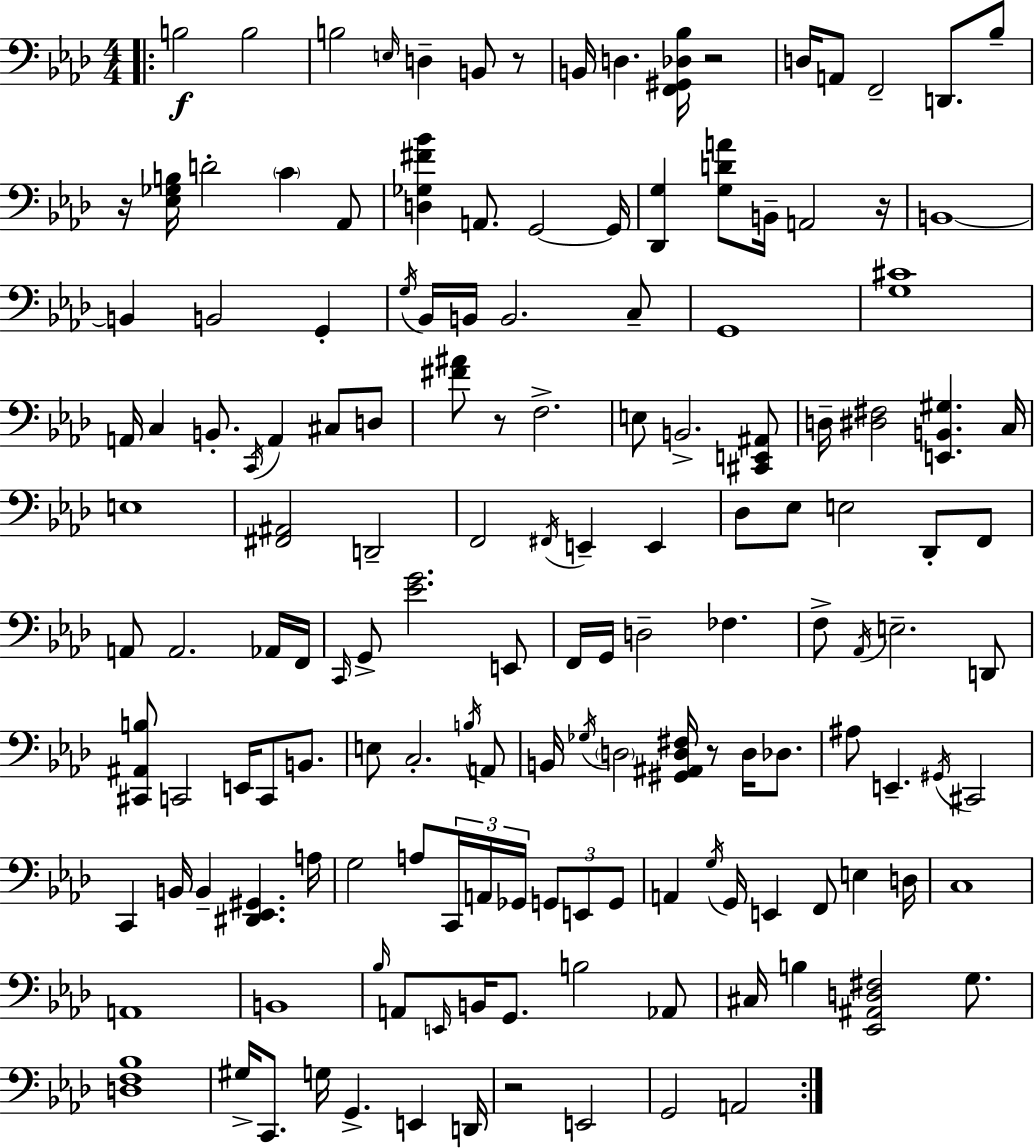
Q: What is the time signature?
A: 4/4